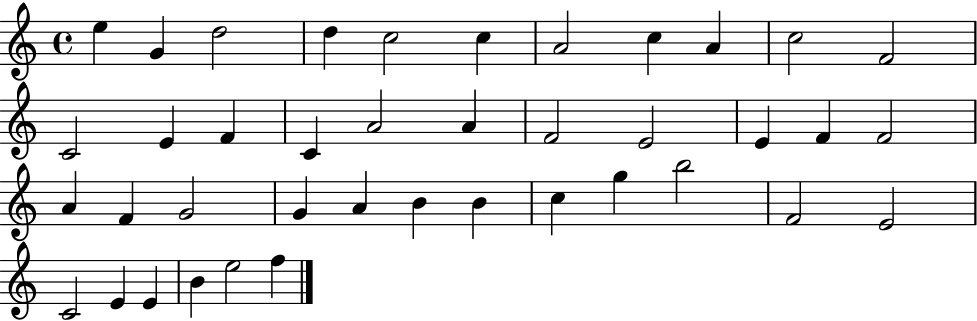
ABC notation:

X:1
T:
M:C
L:1/8
K:C
e2 G2 d4 | d2 c4 c2 | A4 c2 A2 | c4 F4 |
C4 E2 F2 | C2 A4 A2 | F4 E4 | E2 F2 F4 |
A2 F2 G4 | G2 A2 B2 B2 | c2 g2 b4 | F4 E4 |
C4 E2 E2 | B2 e4 f2 |]